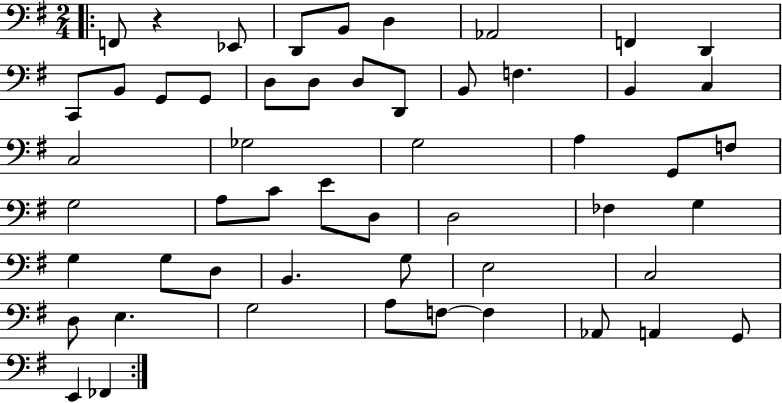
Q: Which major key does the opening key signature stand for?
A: G major